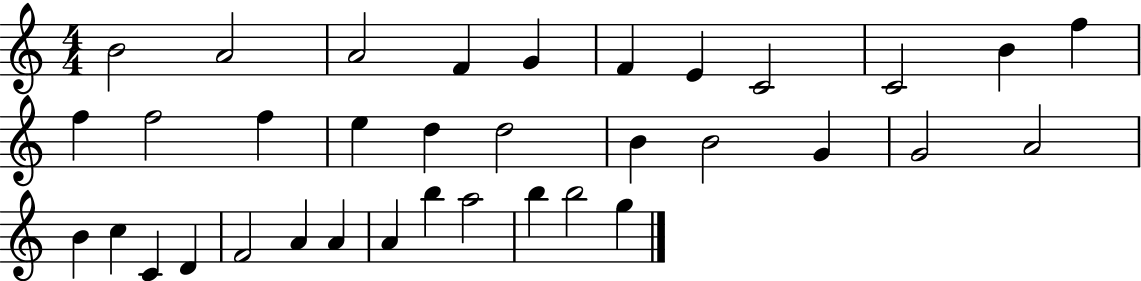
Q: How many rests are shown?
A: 0